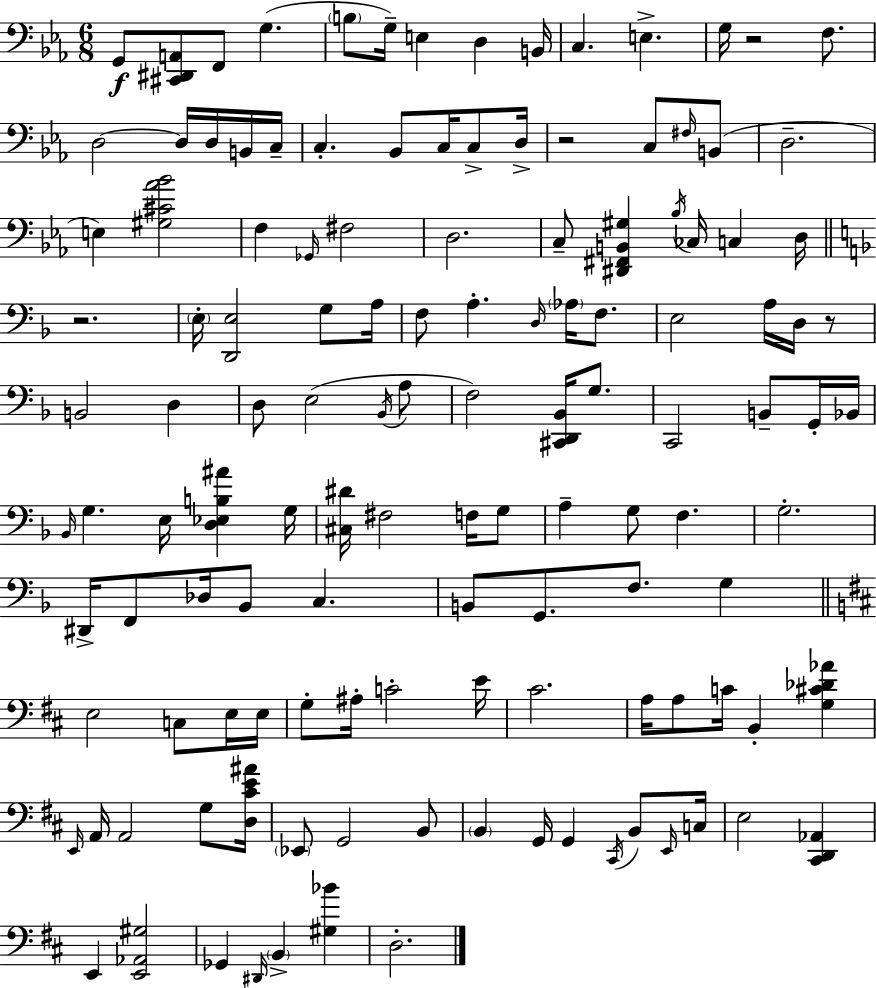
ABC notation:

X:1
T:
M:6/8
L:1/8
K:Eb clef=bass
!f!G,, [^C,,^D,,=A,,] F,, (G,3 | =B, !tenuto!G,/2) =E,2 D,2 =B,,/2 | C,3 !accent!=E,3 | G,/2 z4 F,3/2 |
D,4- D,/2 D,/2 =B,,/2 !tenuto!C,/2 | .C,3 B,, C,/2 !accent!C, !accent!D,/2 | z4 C, {^F,/2} (=B,, | !tenuto!D,6 |
=E,2) [^G,^CAB]4 | F,2 {_G,,/2} ^F,4 | D,6 | !tenuto!C, [^D,,^F,,=B,,^G,]2 {/_B,/2} _C,/2 =C,2 =D,/2 ||
K:F clef=bass
z6 | .E,/2 [D,,E,]4 G, A,/2 | F, .A,3 {D,/2} _A,/2 F,3/2 | E,4 A,/2 D,/2 z |
=B,,4 D,2 | D, (E,4 {/B,,/2} A, | F,4) [^C,,D,,B,,]/2 G,3/2 | C,,4 !tenuto!=B,, .G,,/2 _B,,/2 |
{B,,/2} G,3 E,/2 [D,_E,=B,^A]2 G,/2 | [^C,^D]/2 ^F,4 =F,/2 G, | !tenuto!A,2 G, F,3 | .G,6 |
!accent!^D,,/2 F,, _D,/2 B,, C,3 | =B,, G,,3/2 F,3/2 G,2 ||
K:D clef=bass
E,4 =C, E,/2 E,/2 | .G, .^A,/2 .=C4 E/2 | C6 | A,/2 A, =C/2 .B,,2 [G,^C_D_A]2 |
{E,,/2} A,,/2 A,,4 G, [D,CE^A]/2 | _E,, G,,4 B,, | B,,2 G,,/2 G,,2 {/C,,/2} B,, {E,,/2} =C,/2 | E,4 [C,,D,,_A,,]2 |
E,,2 [E,,_A,,^G,]4 | _G,,2 {^D,,/2} !accent!B,,2 [^G,_B]2 | .D,6 |]